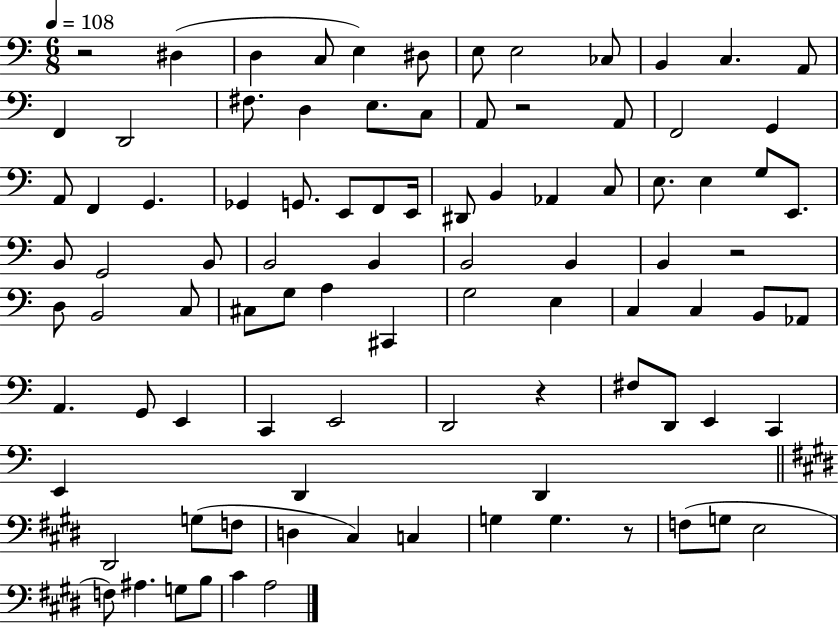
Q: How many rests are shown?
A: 5